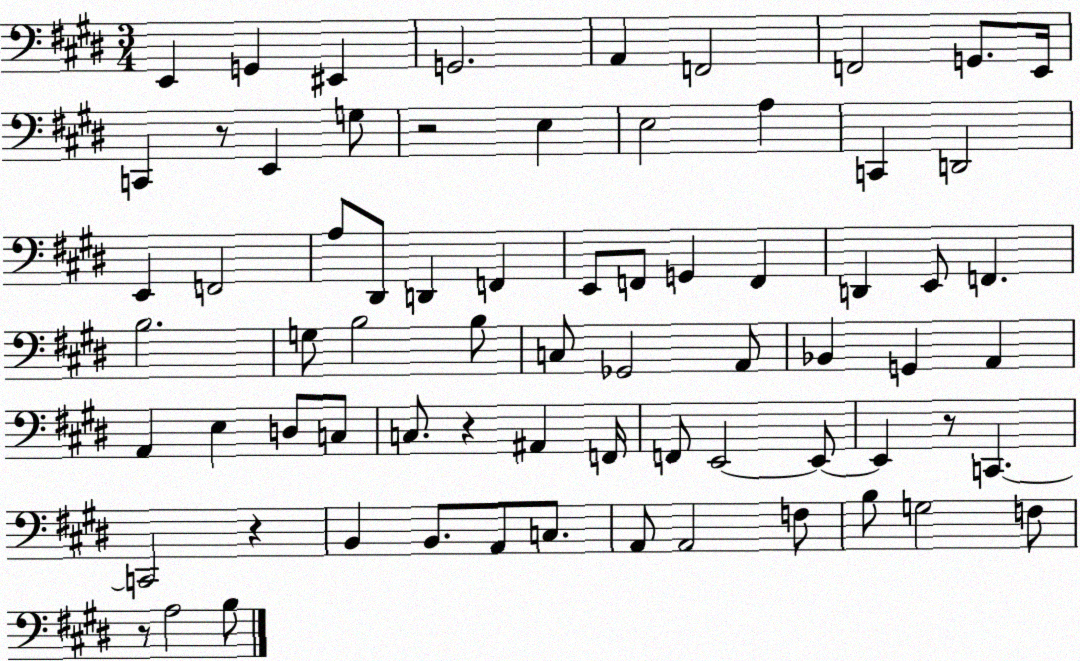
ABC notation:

X:1
T:
M:3/4
L:1/8
K:E clef=bass
E,,2 =G,,2 ^E,,2 | =G,,6 | A,,2 =F,,4 | =F,,4 =G,,3/2 E,,/2 |
=C,,2 z E,,2 =G, | z4 E,2 | E,4 A,2 | =C,,2 =D,,4 |
E,,2 =F,,4 | A, D,, =D,,2 =F,,2 | E,, =F,, =G,,2 =F,,2 | =D,,2 E,, =F,,3 |
B,6 | =G, B,4 B, | =C, _G,,4 A,, | _B,,2 =G,,2 A,,2 |
A,,2 E,2 =D, =C, | =C,3/2 z2 ^A,,2 =F,,/2 | =F,, E,,4- E,,- | E,,2 z =C,,3- |
=C,,4 z2 | B,,2 B,,3/2 A,, =C,3/2 | A,, A,,4 =F, | B, =G,4 =F, |
z A,4 B, |]